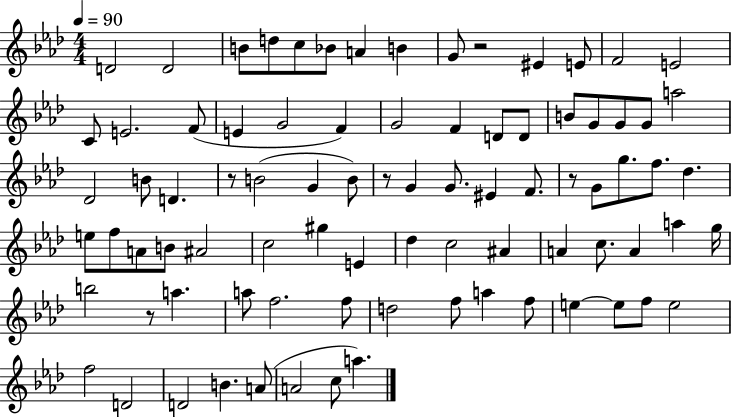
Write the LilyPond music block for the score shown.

{
  \clef treble
  \numericTimeSignature
  \time 4/4
  \key aes \major
  \tempo 4 = 90
  d'2 d'2 | b'8 d''8 c''8 bes'8 a'4 b'4 | g'8 r2 eis'4 e'8 | f'2 e'2 | \break c'8 e'2. f'8( | e'4 g'2 f'4) | g'2 f'4 d'8 d'8 | b'8 g'8 g'8 g'8 a''2 | \break des'2 b'8 d'4. | r8 b'2( g'4 b'8) | r8 g'4 g'8. eis'4 f'8. | r8 g'8 g''8. f''8. des''4. | \break e''8 f''8 a'8 b'8 ais'2 | c''2 gis''4 e'4 | des''4 c''2 ais'4 | a'4 c''8. a'4 a''4 g''16 | \break b''2 r8 a''4. | a''8 f''2. f''8 | d''2 f''8 a''4 f''8 | e''4~ e''8 f''8 e''2 | \break f''2 d'2 | d'2 b'4. a'8( | a'2 c''8 a''4.) | \bar "|."
}